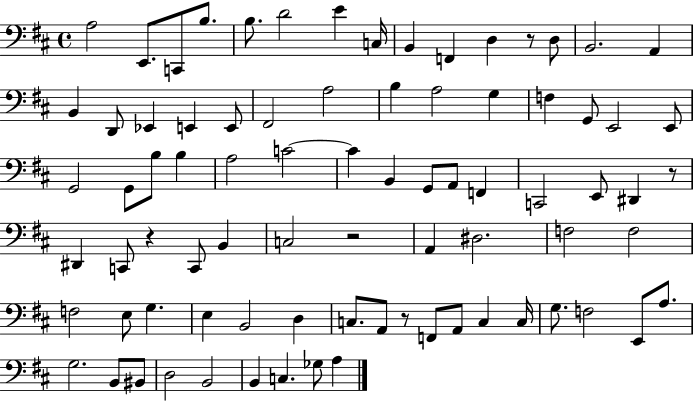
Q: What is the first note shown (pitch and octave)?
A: A3